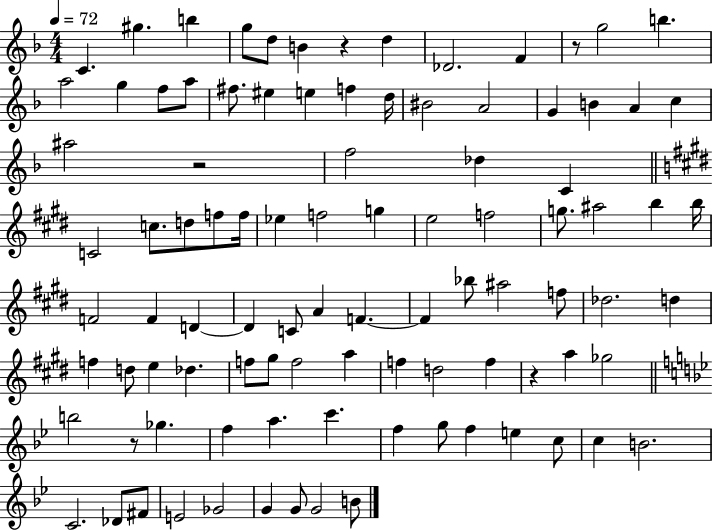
X:1
T:
M:4/4
L:1/8
Q:1/4=72
K:F
C3 ^g3 =b2 | g d =B2 z2 d2 | _D6 F2 | z g4 =b3 |
a4 g2 f a | ^f3/2 ^e2 =e2 =f2 d/2 | ^B4 A4 | G2 =B2 A2 c2 |
^a4 z4 | f4 _d2 C2 ||
K:E
=C4 =c3/2 =d =f =f/2 | _e2 =f4 =g2 | e4 =f4 | =g3/2 ^a4 b2 b/2 |
=F4 =F2 =D2- | =D2 =C A2 =F3- | =F2 _b ^a4 =f | _d6 =d2 |
=f2 =d e2 _d3 | =f g =f4 a2 | =f2 =d4 =f2 | z2 a2 _g4 ||
K:Gm
=b4 z _g3 | f2 a3 c'3 | f2 g f2 =e2 c | c2 =B6 |
C6 _D ^F | =E4 _G4 | G2 G G4 =B |]